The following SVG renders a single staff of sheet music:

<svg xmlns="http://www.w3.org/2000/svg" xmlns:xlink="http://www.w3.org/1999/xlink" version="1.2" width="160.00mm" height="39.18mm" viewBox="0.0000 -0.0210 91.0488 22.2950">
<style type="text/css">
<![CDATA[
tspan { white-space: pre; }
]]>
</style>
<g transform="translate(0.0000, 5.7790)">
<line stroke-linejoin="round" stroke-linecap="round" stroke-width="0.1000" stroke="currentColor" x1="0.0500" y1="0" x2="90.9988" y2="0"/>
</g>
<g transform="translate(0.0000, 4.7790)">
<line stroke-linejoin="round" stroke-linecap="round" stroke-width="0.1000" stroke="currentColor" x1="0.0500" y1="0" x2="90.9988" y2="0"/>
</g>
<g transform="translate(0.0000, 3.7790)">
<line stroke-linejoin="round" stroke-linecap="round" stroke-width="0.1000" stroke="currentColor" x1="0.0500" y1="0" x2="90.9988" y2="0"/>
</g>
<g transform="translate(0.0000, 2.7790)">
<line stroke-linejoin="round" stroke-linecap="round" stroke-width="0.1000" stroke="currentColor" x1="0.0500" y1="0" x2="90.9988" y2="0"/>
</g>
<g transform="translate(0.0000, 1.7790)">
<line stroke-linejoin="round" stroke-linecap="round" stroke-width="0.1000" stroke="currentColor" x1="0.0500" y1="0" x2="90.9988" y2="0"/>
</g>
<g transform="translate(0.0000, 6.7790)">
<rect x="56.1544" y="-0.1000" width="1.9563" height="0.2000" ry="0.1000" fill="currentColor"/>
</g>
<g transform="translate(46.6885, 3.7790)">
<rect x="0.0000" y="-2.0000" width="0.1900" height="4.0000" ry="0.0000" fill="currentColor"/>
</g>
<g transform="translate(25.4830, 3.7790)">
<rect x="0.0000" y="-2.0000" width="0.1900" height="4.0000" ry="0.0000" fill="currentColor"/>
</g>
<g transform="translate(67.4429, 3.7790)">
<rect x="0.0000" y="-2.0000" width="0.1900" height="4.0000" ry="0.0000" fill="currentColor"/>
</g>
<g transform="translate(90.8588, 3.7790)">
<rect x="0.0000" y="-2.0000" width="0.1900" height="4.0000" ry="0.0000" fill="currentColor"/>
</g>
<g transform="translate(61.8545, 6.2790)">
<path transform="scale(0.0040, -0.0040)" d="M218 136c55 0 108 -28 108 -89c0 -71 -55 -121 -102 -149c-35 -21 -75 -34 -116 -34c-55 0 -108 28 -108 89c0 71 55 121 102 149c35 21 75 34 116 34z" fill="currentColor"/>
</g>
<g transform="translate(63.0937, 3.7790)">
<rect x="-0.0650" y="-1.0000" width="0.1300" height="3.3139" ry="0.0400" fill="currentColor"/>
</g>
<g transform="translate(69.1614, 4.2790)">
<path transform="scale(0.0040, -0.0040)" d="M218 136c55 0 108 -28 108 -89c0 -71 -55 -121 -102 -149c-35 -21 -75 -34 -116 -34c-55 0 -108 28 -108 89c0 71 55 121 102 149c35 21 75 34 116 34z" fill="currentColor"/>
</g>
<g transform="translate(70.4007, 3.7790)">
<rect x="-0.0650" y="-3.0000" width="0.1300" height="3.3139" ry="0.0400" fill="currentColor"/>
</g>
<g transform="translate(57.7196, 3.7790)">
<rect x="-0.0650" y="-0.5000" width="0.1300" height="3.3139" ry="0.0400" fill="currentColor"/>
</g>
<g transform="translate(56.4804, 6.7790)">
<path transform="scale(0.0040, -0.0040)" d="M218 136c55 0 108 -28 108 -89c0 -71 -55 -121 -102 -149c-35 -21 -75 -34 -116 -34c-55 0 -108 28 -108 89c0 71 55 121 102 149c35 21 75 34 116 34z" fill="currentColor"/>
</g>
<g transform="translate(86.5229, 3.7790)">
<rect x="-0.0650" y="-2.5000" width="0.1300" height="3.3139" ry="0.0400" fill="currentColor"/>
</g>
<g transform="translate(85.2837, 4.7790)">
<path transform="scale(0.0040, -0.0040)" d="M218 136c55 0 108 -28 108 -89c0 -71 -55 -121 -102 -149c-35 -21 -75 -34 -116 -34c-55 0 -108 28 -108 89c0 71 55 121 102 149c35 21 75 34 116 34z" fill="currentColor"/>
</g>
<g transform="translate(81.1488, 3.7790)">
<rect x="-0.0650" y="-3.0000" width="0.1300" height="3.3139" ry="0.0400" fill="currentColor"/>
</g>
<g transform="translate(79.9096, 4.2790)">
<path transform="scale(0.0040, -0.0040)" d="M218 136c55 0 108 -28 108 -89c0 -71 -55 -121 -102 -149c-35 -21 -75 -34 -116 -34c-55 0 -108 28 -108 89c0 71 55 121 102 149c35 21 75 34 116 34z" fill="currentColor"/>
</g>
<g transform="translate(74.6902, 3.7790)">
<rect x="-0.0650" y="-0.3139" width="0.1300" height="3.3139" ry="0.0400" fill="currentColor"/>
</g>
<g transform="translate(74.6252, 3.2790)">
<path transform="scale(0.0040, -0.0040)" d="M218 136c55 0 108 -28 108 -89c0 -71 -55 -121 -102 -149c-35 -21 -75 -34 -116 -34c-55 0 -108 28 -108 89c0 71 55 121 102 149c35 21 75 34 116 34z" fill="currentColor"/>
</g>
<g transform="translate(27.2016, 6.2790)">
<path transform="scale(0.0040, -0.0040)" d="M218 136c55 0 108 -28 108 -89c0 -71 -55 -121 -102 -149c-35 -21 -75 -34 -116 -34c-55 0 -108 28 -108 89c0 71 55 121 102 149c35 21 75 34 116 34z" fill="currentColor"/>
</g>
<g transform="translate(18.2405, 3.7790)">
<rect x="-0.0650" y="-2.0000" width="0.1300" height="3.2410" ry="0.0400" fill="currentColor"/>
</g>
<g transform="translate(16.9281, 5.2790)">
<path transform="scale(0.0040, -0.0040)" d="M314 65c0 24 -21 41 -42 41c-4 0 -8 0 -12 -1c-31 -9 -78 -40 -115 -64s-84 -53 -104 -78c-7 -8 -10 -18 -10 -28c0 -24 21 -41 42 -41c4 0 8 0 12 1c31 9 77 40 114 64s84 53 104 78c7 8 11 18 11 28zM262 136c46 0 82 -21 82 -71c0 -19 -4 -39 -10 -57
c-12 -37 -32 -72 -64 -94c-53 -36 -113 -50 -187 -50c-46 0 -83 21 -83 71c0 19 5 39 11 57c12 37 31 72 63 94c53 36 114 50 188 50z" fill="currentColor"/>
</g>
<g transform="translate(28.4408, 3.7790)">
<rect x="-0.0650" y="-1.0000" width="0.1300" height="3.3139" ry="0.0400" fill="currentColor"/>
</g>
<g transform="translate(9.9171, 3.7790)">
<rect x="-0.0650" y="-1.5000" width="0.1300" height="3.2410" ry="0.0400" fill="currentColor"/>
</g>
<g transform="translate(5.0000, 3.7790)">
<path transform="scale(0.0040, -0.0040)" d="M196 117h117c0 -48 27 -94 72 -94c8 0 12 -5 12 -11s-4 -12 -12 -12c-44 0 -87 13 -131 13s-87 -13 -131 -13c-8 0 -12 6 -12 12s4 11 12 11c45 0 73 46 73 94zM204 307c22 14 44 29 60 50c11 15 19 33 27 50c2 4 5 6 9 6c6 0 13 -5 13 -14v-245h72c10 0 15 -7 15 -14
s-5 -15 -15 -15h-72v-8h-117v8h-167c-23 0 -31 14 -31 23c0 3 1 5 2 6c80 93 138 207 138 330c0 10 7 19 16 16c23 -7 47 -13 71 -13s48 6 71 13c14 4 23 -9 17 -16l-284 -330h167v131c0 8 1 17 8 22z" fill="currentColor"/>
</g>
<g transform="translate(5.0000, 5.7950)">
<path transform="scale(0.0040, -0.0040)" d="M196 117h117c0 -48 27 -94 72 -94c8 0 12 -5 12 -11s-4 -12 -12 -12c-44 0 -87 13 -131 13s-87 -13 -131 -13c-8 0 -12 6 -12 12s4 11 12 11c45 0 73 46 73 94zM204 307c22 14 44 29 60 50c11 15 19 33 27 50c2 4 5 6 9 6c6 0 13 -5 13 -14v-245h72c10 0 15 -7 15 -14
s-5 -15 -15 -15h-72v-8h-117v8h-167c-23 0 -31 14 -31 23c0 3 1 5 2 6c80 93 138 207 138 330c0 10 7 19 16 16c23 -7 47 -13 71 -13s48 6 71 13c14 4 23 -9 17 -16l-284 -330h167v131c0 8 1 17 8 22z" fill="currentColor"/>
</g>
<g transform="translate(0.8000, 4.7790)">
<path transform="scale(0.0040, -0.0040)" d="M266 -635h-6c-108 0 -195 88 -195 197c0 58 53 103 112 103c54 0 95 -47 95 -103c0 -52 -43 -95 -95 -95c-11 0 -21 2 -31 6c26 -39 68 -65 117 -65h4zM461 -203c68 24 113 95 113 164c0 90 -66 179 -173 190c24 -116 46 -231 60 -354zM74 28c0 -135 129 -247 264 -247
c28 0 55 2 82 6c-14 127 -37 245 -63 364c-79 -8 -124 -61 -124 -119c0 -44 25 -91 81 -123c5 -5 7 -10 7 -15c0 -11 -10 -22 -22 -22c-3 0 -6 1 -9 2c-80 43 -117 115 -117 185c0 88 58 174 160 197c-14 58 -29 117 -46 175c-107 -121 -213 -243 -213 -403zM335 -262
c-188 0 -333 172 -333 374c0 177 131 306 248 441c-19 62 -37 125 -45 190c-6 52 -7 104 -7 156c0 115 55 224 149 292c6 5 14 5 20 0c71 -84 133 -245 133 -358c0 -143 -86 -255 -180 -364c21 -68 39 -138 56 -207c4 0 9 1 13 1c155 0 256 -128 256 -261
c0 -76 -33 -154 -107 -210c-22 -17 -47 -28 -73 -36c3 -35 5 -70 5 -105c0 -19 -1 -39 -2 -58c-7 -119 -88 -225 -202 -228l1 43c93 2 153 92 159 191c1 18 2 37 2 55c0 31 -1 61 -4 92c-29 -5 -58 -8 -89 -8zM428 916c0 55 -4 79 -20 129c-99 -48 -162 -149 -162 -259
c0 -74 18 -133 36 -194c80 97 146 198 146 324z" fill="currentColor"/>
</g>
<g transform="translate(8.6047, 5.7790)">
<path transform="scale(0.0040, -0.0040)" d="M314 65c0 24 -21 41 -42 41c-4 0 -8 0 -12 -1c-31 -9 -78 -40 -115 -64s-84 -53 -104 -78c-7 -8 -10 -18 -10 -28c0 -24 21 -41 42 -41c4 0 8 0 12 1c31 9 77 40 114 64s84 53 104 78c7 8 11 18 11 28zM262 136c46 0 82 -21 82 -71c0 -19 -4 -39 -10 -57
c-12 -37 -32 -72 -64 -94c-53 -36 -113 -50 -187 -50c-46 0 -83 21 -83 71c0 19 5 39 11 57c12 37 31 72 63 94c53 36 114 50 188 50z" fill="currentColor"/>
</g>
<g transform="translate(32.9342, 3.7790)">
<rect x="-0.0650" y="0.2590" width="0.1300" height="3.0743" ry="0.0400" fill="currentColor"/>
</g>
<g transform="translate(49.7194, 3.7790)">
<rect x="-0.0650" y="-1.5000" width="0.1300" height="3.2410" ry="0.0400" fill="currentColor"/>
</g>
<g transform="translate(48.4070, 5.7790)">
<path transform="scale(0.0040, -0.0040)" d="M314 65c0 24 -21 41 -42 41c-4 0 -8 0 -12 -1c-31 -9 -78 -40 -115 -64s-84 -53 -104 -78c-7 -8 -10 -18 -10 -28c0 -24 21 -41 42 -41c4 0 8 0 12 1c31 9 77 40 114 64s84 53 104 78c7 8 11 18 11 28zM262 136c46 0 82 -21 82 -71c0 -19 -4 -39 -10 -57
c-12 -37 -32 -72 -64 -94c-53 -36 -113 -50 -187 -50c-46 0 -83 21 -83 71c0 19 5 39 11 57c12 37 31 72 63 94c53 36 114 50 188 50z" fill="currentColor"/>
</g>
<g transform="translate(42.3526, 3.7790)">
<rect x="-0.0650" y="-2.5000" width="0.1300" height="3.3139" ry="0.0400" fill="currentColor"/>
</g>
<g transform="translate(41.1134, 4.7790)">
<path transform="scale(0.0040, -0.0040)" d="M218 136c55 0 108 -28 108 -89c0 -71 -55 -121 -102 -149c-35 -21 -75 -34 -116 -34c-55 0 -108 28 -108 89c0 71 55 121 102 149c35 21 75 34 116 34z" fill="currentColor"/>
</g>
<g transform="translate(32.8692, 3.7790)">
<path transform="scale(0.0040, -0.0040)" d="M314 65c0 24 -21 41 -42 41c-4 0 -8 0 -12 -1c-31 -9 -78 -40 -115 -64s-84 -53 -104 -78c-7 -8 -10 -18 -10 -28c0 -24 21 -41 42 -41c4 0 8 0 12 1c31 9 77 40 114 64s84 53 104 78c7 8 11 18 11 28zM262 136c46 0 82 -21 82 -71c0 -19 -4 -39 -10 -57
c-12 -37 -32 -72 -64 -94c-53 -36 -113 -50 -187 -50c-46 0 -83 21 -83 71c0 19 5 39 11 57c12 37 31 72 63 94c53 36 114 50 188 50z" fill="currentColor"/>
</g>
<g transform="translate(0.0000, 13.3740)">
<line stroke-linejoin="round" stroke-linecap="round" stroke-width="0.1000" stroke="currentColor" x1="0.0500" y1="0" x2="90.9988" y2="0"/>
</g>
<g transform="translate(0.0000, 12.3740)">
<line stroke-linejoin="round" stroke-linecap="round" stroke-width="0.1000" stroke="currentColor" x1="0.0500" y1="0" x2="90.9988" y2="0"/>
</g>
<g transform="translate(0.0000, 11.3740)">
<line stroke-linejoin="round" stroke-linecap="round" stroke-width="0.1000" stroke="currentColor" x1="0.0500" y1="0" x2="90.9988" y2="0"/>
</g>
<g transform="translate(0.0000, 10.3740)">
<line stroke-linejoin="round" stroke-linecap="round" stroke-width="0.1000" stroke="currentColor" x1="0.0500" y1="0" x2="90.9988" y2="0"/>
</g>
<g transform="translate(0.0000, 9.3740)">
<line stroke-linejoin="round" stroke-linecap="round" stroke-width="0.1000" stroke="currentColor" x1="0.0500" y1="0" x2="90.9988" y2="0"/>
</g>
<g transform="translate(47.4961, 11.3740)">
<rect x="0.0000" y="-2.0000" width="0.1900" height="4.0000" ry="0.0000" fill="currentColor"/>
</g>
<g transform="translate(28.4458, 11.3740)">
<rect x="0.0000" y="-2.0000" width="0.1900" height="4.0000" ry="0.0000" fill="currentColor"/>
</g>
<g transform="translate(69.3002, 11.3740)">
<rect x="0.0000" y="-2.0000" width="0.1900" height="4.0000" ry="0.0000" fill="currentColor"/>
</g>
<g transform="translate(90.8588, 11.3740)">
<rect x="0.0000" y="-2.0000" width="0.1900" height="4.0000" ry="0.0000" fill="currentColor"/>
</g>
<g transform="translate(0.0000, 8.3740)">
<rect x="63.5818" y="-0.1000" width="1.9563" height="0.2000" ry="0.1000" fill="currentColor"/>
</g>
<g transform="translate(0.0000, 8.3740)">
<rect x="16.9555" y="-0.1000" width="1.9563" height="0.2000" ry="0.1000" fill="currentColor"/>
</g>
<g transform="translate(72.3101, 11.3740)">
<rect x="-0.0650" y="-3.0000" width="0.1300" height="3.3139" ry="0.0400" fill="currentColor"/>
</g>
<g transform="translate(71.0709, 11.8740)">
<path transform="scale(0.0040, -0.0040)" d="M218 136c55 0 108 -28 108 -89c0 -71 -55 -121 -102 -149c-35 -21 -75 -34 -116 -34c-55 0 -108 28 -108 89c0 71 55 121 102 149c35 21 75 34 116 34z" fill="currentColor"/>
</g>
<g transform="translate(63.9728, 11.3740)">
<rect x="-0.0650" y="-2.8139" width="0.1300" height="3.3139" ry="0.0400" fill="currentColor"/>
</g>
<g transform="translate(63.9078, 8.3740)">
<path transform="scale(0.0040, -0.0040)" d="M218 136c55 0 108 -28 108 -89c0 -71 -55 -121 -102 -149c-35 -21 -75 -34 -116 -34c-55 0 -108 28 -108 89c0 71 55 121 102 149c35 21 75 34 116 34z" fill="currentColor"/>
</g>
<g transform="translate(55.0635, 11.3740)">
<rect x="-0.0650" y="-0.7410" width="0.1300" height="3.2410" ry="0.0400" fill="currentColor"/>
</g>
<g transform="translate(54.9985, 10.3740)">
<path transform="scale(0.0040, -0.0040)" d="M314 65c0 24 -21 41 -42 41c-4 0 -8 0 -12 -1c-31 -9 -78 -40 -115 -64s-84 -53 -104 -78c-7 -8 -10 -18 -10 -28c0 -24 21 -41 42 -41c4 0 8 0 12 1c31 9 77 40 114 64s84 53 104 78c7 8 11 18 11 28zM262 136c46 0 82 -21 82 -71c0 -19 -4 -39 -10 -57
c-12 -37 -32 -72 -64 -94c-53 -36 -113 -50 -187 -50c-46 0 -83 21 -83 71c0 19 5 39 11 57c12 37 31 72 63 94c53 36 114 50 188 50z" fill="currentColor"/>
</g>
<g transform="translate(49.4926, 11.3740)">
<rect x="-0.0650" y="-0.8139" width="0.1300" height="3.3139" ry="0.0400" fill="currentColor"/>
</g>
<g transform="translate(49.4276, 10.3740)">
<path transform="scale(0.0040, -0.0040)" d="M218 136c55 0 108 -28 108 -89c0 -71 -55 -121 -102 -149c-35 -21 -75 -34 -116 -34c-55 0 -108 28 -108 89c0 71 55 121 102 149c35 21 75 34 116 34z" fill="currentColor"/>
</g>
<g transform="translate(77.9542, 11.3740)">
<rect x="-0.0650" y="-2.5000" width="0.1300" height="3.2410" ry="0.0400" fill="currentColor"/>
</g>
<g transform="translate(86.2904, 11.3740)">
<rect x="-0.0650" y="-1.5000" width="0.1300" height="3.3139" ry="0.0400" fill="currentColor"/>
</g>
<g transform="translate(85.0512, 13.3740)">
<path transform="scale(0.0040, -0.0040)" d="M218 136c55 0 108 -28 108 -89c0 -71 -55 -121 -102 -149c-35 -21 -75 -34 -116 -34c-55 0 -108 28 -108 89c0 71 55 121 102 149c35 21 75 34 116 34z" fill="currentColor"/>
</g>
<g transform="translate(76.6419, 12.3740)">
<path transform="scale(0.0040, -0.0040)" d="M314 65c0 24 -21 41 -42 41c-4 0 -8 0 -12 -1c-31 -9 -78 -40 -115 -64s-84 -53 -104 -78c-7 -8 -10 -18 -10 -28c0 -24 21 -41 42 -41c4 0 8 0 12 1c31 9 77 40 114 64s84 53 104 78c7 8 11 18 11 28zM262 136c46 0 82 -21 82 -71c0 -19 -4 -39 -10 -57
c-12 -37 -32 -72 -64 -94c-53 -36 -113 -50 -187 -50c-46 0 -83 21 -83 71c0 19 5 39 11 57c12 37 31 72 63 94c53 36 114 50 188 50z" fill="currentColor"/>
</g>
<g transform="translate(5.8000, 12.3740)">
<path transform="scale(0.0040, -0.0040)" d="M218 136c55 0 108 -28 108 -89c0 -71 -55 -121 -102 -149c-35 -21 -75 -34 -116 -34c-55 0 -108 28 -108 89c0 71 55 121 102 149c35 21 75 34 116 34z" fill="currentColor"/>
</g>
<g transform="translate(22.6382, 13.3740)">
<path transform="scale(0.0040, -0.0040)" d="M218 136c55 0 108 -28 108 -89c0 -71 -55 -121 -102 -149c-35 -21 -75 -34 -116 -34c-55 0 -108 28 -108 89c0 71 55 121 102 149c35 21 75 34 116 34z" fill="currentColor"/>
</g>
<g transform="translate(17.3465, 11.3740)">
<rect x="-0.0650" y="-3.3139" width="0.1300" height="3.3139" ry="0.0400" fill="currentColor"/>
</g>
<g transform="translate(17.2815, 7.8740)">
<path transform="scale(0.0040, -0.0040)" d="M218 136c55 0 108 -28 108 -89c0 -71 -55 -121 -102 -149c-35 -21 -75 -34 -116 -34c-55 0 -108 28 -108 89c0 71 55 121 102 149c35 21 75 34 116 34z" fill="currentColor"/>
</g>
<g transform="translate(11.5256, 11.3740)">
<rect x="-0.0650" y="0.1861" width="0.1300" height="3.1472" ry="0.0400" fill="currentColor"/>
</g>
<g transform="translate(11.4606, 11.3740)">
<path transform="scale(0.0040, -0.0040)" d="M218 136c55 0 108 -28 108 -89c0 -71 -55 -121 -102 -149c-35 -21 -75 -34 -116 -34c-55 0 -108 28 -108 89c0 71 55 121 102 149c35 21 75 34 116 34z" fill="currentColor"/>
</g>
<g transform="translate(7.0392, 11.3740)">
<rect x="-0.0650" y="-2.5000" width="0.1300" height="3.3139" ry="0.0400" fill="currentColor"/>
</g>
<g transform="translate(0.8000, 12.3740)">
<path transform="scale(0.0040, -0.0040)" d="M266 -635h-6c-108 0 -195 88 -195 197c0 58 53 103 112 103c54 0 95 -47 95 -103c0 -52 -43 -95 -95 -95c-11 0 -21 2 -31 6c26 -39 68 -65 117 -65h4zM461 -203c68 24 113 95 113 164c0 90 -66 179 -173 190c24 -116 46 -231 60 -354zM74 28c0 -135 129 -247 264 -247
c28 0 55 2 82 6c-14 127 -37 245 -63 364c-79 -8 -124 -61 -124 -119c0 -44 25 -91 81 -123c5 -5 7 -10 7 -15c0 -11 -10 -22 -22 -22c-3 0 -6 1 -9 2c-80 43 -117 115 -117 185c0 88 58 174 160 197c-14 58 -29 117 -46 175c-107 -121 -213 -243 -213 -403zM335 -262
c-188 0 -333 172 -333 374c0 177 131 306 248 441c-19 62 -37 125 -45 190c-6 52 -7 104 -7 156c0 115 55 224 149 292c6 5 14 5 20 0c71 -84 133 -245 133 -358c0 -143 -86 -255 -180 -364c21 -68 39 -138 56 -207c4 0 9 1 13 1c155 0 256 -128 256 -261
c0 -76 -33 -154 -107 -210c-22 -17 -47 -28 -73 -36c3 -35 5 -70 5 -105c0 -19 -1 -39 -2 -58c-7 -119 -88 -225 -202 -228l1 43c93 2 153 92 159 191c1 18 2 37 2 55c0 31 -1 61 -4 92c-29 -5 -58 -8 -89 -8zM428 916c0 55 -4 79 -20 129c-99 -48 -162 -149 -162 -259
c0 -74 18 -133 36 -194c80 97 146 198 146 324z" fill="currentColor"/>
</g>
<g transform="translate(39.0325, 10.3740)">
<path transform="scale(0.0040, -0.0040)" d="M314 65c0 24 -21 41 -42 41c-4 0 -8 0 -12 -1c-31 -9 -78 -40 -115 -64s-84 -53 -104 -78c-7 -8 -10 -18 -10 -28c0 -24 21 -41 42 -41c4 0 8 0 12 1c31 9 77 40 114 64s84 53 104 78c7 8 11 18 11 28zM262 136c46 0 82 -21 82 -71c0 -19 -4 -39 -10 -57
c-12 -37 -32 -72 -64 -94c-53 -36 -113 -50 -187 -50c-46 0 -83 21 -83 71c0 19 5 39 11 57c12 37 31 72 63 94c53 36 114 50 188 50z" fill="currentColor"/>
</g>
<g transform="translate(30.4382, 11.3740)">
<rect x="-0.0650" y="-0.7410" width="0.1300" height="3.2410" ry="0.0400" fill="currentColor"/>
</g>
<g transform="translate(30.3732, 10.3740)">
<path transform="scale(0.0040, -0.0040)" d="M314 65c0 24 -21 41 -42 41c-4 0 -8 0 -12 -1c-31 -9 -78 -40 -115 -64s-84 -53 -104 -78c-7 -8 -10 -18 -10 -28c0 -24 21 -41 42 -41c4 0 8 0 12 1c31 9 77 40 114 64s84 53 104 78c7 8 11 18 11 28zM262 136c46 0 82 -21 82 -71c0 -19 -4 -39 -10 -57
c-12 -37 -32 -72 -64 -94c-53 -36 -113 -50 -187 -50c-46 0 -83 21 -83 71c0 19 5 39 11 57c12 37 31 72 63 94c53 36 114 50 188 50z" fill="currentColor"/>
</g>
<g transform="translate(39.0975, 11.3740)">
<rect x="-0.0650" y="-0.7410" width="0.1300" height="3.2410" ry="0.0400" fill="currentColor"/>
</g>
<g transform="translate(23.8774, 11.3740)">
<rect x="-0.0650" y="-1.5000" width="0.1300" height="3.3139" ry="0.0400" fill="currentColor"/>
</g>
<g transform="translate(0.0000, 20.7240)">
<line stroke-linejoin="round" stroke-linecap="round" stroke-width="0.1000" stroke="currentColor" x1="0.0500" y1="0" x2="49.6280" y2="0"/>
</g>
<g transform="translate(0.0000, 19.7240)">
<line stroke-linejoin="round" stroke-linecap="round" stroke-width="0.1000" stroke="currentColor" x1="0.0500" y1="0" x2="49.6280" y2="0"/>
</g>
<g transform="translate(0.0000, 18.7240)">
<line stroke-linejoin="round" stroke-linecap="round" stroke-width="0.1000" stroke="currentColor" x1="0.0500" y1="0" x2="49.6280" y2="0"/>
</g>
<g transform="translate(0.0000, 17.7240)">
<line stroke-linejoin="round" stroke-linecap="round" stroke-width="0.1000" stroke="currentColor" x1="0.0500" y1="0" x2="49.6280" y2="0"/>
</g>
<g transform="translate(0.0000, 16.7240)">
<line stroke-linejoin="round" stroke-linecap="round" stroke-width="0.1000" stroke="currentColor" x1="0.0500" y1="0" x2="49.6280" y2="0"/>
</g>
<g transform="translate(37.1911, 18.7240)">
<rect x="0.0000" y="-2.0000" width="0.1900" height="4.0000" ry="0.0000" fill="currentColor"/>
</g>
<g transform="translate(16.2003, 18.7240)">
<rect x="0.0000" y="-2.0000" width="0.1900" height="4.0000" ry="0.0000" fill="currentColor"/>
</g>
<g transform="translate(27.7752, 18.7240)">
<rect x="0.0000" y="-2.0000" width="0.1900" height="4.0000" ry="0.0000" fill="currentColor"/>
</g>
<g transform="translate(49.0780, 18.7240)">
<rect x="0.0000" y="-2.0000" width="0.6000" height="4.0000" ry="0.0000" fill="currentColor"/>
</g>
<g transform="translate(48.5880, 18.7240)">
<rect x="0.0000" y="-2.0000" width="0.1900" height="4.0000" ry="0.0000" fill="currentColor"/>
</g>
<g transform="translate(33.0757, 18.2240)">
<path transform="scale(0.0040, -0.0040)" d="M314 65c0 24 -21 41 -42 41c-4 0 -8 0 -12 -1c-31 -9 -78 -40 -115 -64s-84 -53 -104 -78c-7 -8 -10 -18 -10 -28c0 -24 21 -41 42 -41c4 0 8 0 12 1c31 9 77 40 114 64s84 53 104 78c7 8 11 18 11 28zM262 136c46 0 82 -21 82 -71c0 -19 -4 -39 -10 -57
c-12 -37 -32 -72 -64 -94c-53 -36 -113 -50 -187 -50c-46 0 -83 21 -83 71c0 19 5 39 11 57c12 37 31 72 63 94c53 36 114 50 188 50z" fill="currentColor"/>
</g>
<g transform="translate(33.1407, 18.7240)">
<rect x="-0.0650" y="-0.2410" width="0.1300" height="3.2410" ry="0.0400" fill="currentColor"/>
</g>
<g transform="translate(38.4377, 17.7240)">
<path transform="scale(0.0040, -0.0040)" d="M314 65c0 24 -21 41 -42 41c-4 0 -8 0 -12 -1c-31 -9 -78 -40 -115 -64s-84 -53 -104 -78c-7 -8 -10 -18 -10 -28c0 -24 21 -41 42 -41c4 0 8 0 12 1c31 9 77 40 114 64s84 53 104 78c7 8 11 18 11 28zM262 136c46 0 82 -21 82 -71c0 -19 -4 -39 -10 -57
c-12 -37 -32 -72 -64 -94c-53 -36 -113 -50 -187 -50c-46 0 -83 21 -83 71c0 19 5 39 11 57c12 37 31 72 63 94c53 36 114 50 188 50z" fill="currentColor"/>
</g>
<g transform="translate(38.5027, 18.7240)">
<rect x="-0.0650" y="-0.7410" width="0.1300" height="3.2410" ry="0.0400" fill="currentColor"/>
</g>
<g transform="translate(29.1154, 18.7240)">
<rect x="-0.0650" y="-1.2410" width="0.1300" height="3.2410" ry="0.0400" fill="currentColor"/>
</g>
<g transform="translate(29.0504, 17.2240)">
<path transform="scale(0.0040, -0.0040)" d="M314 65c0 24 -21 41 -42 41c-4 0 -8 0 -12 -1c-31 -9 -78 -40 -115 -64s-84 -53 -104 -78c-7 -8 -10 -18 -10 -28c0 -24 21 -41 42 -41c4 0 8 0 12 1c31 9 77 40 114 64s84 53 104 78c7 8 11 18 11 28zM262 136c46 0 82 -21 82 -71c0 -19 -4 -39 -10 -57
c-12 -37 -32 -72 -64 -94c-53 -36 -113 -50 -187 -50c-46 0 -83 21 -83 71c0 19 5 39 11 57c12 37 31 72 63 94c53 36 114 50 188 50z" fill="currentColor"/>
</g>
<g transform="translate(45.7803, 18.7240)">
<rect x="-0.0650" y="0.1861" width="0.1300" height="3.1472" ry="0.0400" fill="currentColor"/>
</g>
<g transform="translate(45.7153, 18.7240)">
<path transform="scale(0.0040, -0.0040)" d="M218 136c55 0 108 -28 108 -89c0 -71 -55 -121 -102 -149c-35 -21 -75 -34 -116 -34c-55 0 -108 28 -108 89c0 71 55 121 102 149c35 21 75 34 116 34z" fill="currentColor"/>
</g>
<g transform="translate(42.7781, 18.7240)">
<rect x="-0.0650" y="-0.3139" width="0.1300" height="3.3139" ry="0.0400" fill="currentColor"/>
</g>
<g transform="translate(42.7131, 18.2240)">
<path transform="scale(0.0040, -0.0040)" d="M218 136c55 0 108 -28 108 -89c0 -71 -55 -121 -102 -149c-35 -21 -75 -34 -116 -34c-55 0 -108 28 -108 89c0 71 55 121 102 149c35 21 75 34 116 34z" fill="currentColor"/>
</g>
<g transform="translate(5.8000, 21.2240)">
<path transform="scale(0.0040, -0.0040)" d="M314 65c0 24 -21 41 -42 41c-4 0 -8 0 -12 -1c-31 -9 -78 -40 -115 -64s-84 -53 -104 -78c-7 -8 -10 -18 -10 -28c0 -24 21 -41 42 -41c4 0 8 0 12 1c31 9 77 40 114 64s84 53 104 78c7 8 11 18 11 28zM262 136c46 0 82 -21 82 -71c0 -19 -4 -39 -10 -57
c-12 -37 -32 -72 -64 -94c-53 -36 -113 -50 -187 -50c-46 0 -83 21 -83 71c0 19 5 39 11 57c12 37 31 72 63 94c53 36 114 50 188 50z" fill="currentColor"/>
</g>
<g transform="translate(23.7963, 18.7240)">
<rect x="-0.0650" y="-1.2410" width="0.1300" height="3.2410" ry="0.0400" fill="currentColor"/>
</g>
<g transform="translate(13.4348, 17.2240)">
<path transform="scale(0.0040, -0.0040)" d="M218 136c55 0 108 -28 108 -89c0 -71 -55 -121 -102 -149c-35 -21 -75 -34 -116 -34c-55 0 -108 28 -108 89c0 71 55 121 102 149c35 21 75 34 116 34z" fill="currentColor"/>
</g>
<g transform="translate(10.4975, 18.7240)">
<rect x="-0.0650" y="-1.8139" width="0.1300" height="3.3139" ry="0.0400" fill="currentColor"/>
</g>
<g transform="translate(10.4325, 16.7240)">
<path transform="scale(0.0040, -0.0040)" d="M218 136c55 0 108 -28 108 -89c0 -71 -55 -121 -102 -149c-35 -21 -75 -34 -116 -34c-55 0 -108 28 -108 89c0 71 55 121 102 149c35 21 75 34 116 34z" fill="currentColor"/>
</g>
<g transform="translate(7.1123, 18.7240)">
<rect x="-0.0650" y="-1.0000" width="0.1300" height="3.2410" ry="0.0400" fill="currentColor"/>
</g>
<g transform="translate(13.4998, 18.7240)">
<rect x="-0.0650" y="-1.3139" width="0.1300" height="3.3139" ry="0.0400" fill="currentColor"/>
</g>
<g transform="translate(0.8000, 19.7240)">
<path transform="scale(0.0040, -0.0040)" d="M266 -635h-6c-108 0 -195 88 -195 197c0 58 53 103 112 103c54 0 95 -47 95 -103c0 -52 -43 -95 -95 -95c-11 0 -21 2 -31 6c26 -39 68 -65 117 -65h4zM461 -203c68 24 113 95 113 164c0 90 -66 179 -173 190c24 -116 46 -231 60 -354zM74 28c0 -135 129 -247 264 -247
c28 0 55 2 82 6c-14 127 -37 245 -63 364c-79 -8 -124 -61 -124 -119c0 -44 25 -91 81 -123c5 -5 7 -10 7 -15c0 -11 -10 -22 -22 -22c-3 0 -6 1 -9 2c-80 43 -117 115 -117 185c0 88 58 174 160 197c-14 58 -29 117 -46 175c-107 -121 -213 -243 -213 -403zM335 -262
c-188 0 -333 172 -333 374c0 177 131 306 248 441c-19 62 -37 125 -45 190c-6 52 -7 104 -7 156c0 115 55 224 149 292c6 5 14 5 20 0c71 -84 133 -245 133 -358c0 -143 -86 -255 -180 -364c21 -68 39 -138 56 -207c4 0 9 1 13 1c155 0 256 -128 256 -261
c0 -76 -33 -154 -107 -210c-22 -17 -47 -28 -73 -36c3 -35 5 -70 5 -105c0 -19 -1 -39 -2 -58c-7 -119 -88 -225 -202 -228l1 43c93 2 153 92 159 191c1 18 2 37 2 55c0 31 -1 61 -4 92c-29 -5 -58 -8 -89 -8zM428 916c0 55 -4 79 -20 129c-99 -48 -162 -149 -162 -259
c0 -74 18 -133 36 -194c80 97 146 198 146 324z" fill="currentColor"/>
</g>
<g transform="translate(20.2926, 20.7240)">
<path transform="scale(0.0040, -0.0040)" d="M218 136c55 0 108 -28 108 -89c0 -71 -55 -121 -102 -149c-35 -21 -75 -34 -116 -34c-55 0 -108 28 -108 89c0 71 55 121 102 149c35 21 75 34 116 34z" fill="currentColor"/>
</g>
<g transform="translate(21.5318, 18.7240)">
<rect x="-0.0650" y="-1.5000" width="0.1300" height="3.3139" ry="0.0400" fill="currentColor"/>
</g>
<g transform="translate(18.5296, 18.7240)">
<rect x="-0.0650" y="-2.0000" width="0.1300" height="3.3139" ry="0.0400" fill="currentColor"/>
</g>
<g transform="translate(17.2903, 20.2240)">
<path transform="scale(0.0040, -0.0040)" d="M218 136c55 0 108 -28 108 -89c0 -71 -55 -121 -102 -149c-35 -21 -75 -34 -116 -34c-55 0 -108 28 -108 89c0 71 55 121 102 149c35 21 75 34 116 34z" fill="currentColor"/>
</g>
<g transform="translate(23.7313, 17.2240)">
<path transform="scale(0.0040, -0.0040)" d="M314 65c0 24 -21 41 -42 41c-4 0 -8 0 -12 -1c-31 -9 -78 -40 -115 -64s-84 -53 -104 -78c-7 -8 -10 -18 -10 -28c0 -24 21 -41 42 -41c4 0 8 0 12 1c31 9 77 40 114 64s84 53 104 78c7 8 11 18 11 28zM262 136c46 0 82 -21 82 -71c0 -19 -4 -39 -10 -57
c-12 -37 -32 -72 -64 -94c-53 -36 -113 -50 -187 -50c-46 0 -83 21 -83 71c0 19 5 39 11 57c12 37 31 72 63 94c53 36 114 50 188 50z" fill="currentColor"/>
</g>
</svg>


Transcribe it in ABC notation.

X:1
T:
M:4/4
L:1/8
K:C
E4 F4 | D2 B4 G2 | E4 C2 D2 | A2 c2 A2 G2 |
G2 B2 b2 E2 | d4 d4 | d2 d4 a2 | A2 G4 E2 |
D4 f2 e2 | F2 E2 e4 | e4 c4 | d4 c2 B2 |]